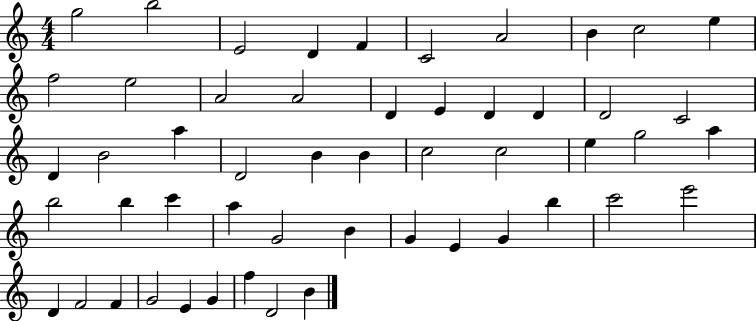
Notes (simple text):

G5/h B5/h E4/h D4/q F4/q C4/h A4/h B4/q C5/h E5/q F5/h E5/h A4/h A4/h D4/q E4/q D4/q D4/q D4/h C4/h D4/q B4/h A5/q D4/h B4/q B4/q C5/h C5/h E5/q G5/h A5/q B5/h B5/q C6/q A5/q G4/h B4/q G4/q E4/q G4/q B5/q C6/h E6/h D4/q F4/h F4/q G4/h E4/q G4/q F5/q D4/h B4/q